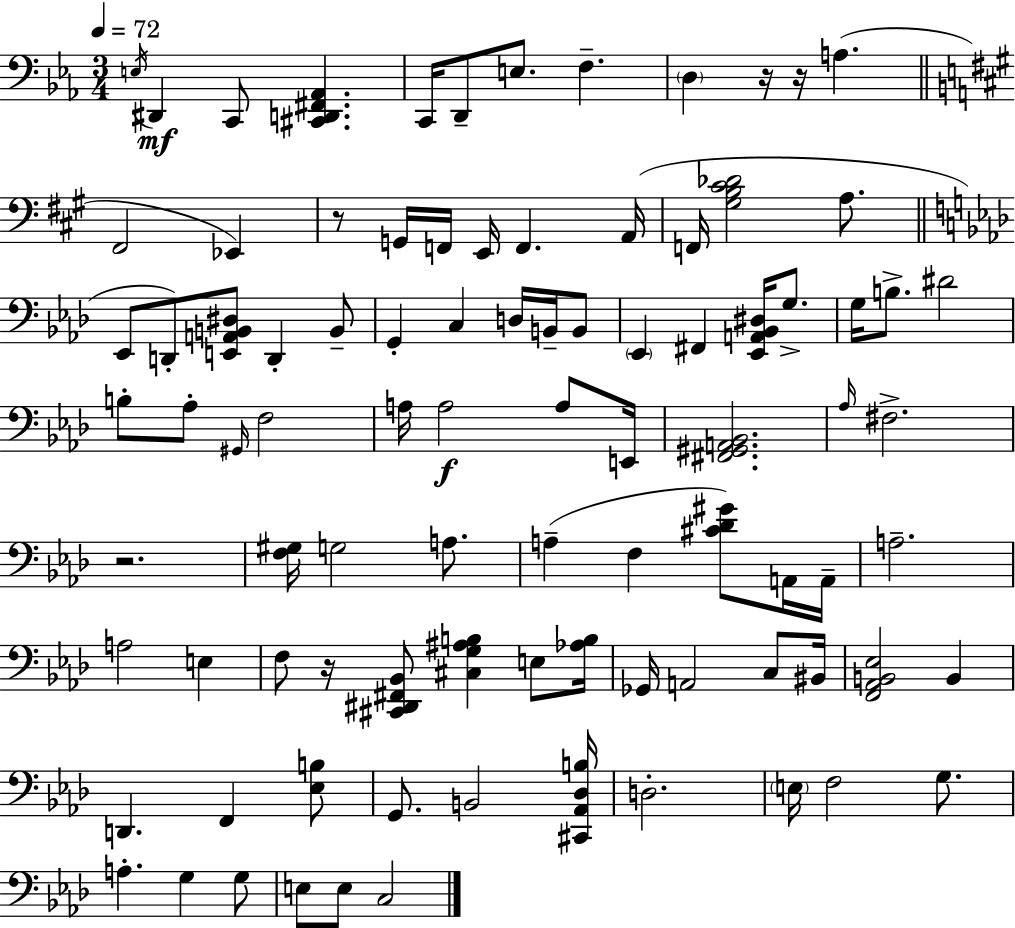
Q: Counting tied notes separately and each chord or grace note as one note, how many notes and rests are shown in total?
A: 91